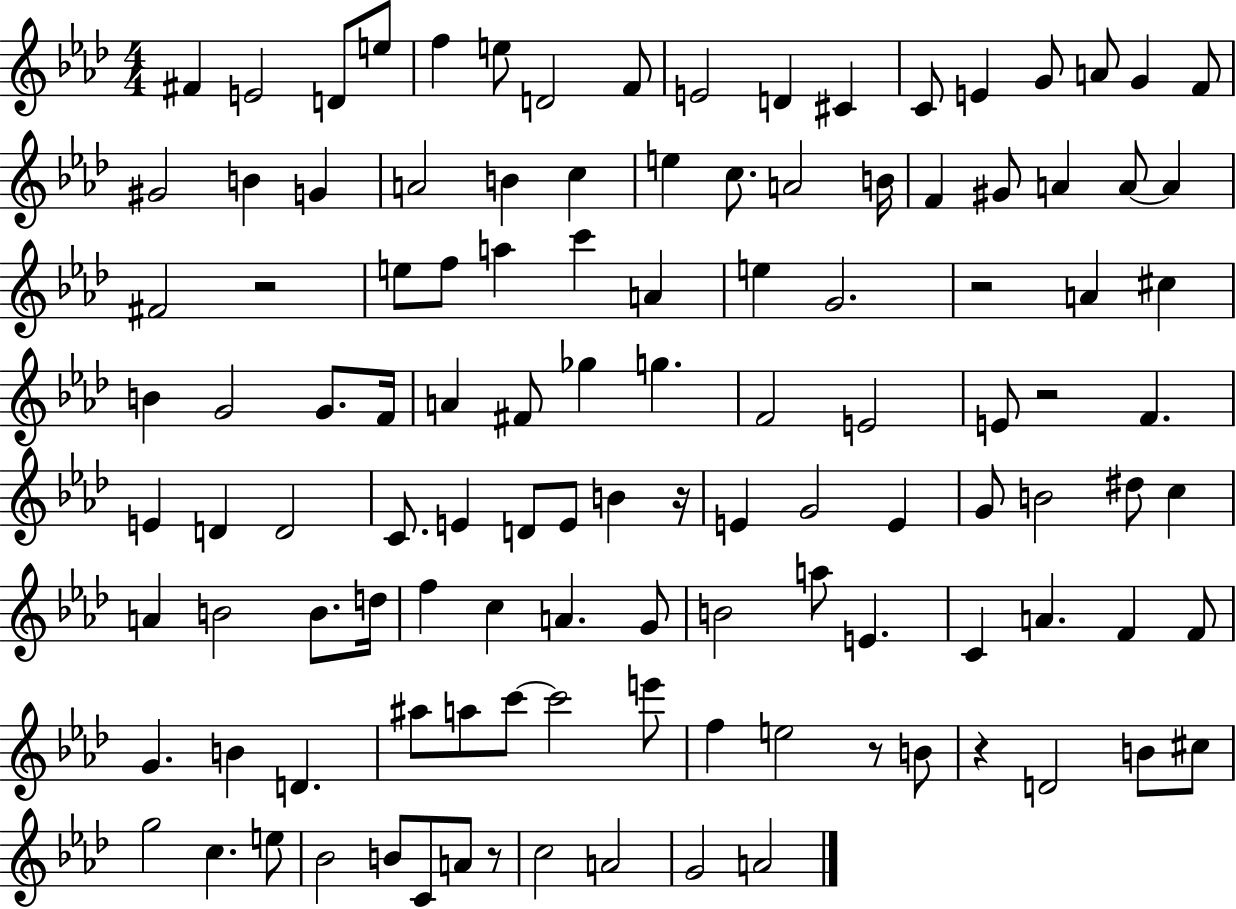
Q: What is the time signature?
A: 4/4